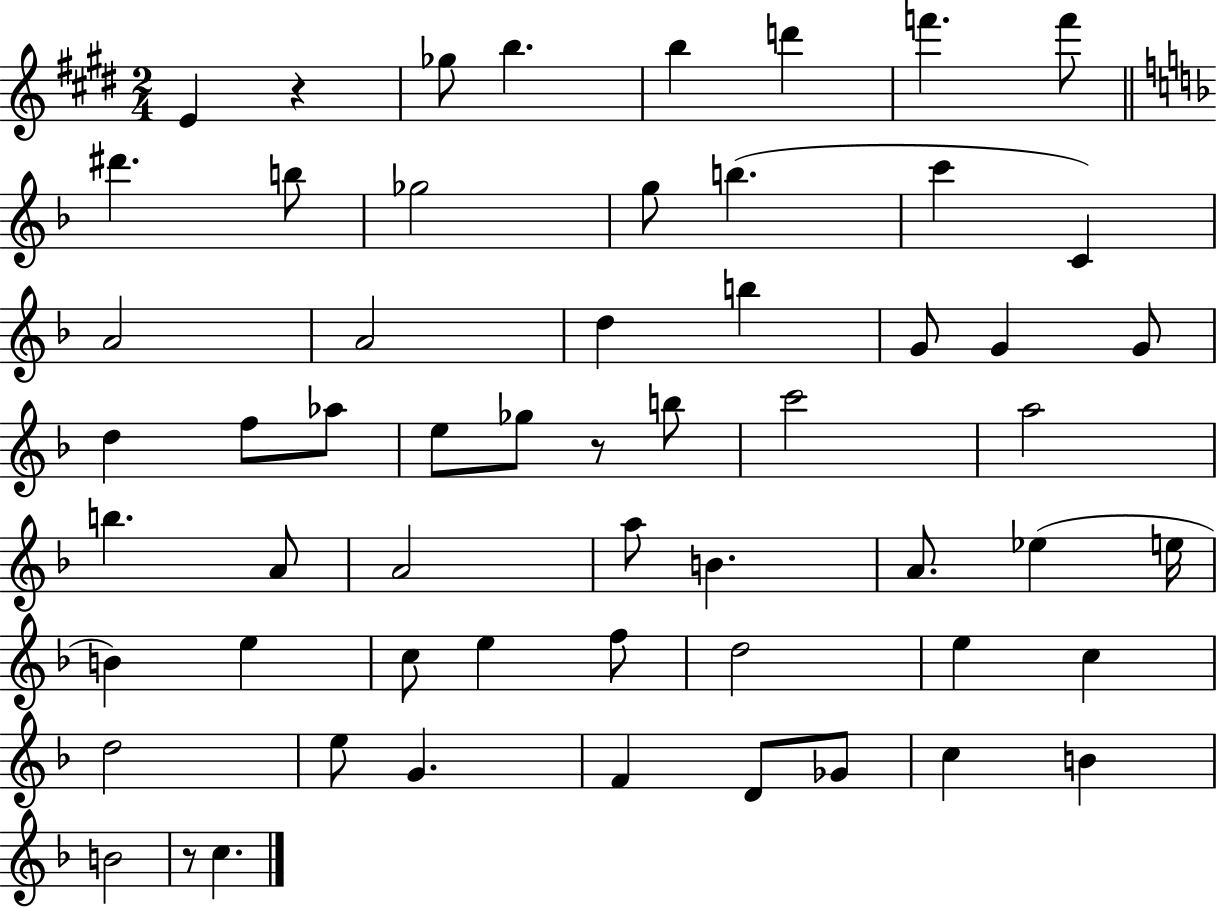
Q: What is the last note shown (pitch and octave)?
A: C5